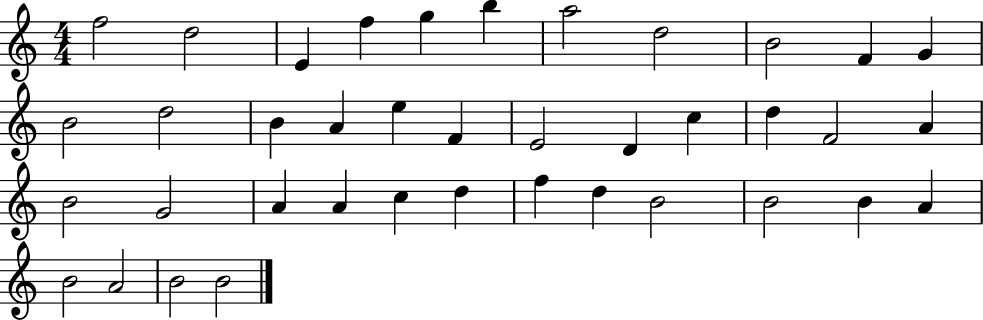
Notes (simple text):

F5/h D5/h E4/q F5/q G5/q B5/q A5/h D5/h B4/h F4/q G4/q B4/h D5/h B4/q A4/q E5/q F4/q E4/h D4/q C5/q D5/q F4/h A4/q B4/h G4/h A4/q A4/q C5/q D5/q F5/q D5/q B4/h B4/h B4/q A4/q B4/h A4/h B4/h B4/h